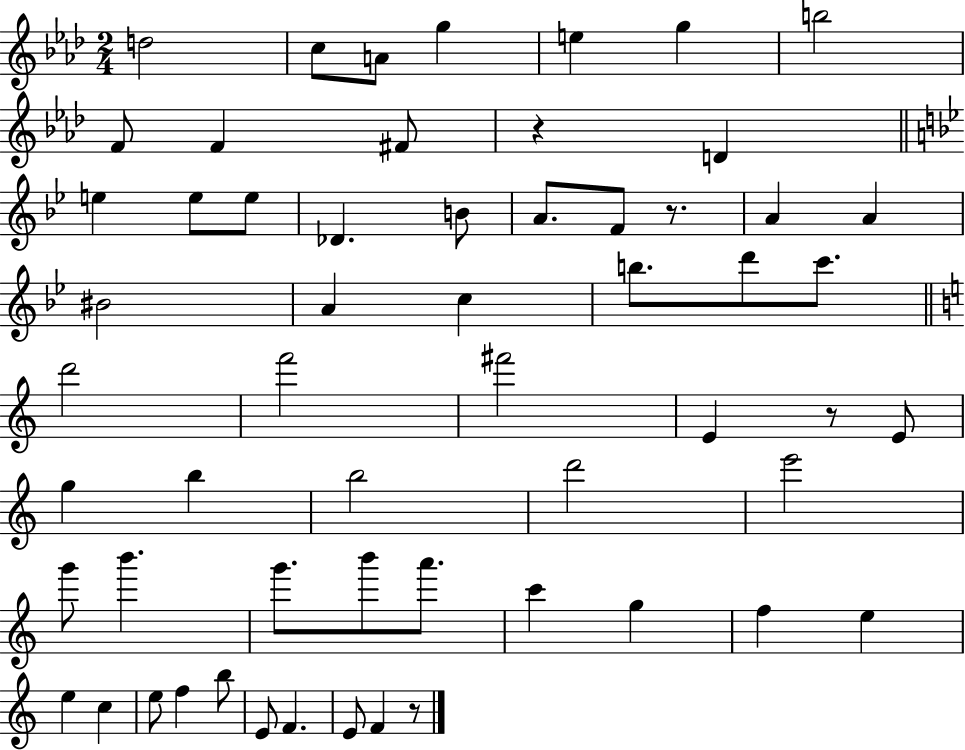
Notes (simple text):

D5/h C5/e A4/e G5/q E5/q G5/q B5/h F4/e F4/q F#4/e R/q D4/q E5/q E5/e E5/e Db4/q. B4/e A4/e. F4/e R/e. A4/q A4/q B#4/h A4/q C5/q B5/e. D6/e C6/e. D6/h F6/h F#6/h E4/q R/e E4/e G5/q B5/q B5/h D6/h E6/h G6/e B6/q. G6/e. B6/e A6/e. C6/q G5/q F5/q E5/q E5/q C5/q E5/e F5/q B5/e E4/e F4/q. E4/e F4/q R/e